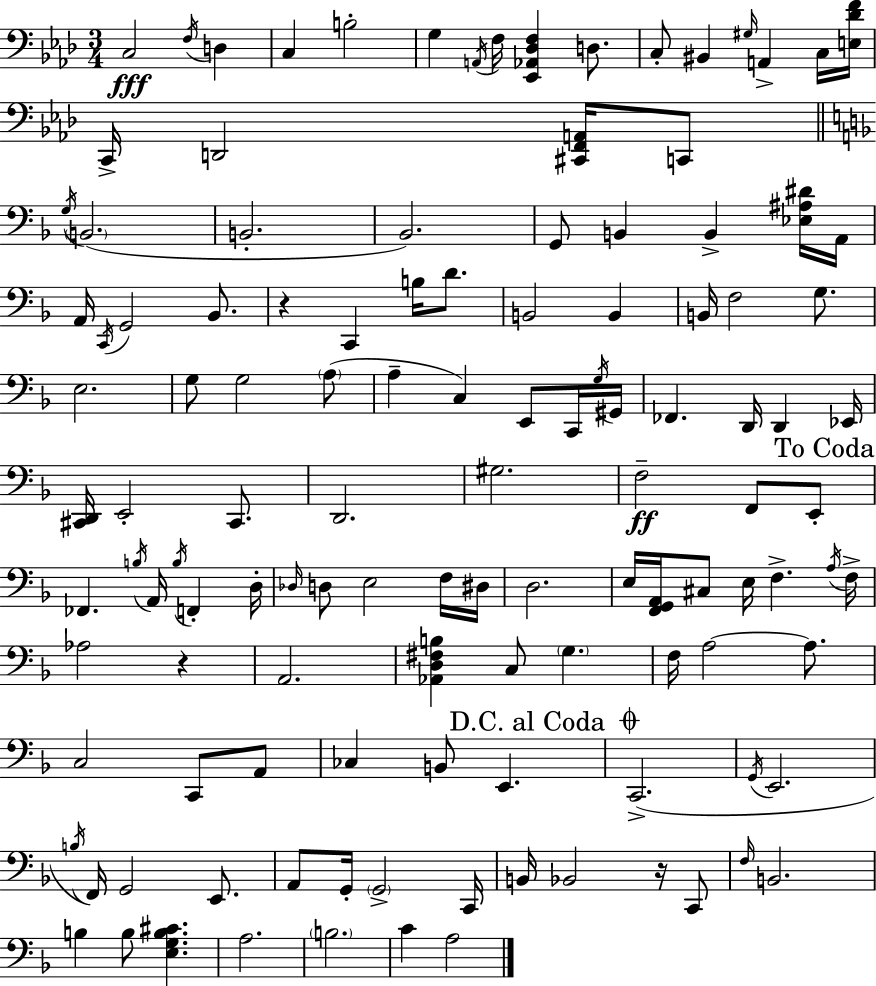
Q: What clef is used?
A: bass